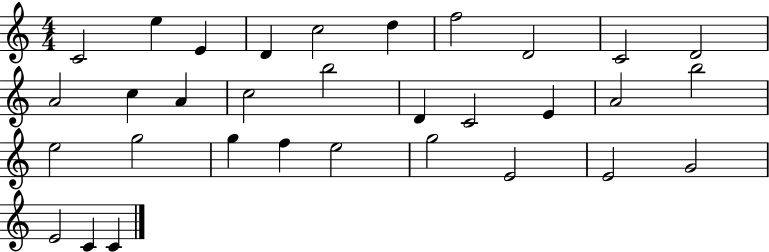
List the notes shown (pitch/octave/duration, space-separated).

C4/h E5/q E4/q D4/q C5/h D5/q F5/h D4/h C4/h D4/h A4/h C5/q A4/q C5/h B5/h D4/q C4/h E4/q A4/h B5/h E5/h G5/h G5/q F5/q E5/h G5/h E4/h E4/h G4/h E4/h C4/q C4/q